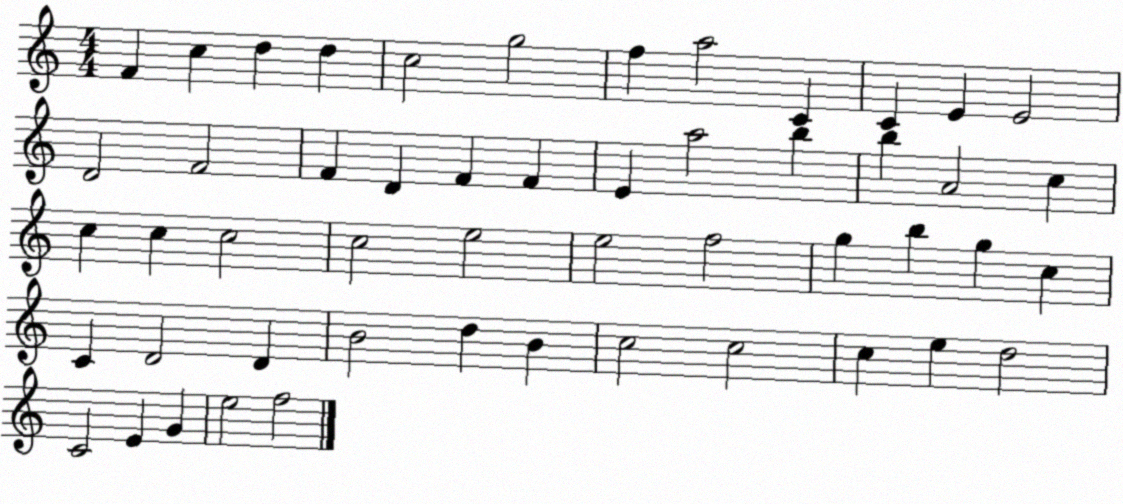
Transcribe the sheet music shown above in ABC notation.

X:1
T:
M:4/4
L:1/8
K:C
F2 c2 d2 d2 | c4 g4 | f2 a4 C2 | C2 E2 E4 |
D4 F4 | F2 D2 F2 F2 | E2 a4 b2 | b2 A4 c2 |
c2 c2 c4 | c4 e4 | e4 f4 | g2 b2 g2 c2 |
C2 D4 D2 | B4 d2 B2 | c4 c4 | c2 e2 d4 |
C4 E2 G2 | e4 f4 |]